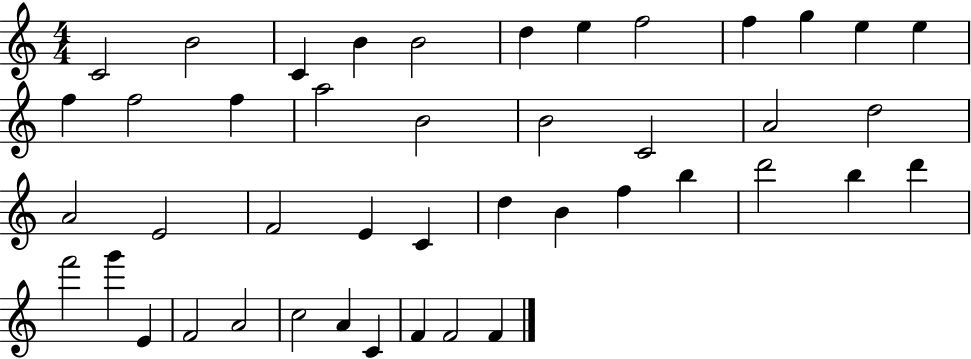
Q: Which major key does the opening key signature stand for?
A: C major